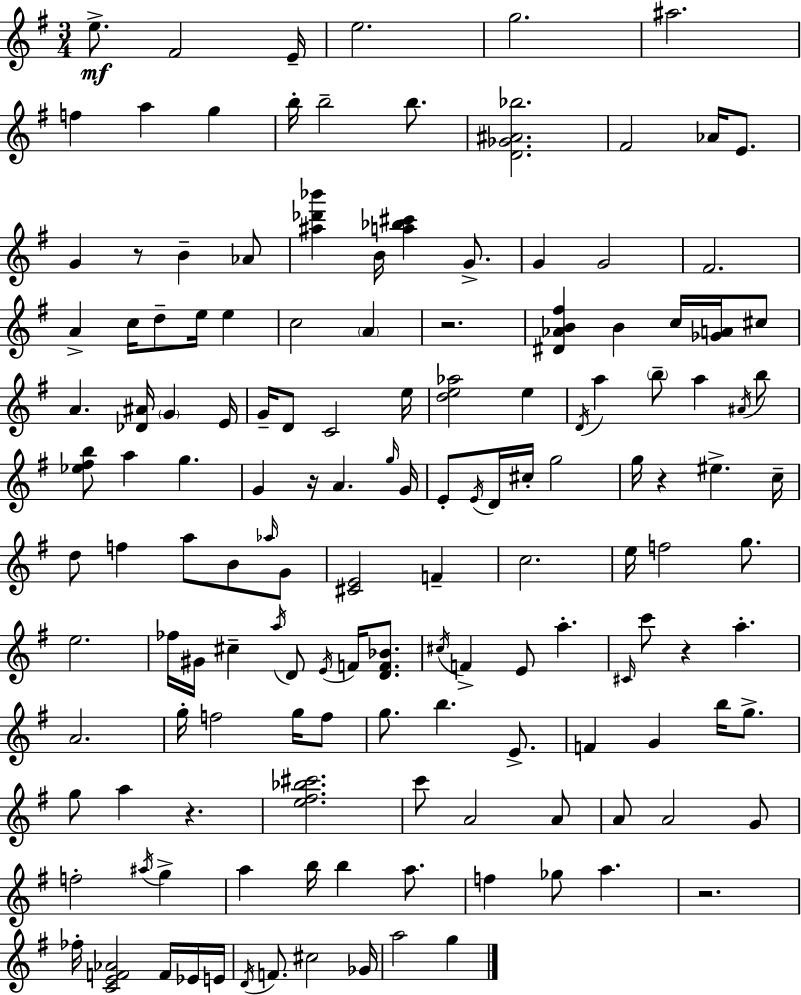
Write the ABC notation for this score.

X:1
T:
M:3/4
L:1/8
K:Em
!mf!!accent!e3/2 F4 !tenuto!E/2 | e6 | g6 | ^a6 |
=f2 a2 g2 | .b/2 !tenuto!b4 b3/2 | [D_G^A_b]6 | F4 _A/2 E3/2 |
G2 z !tenuto!B2 _A | [^a_d'_b']2 =B/2 [=a_b^c']2 !accent!G3/2 | G2 G4 | F6 |
!accent!A2 c/2 !tenuto!d e/2 e2 | c4 A2 | z6 | [^D_ABf]2 B2 c/2 [_G=A]/2 ^c |
A3 [_D^A]/2 G2 E/2 | !tenuto!G/2 D C4 e/2 | [de_a]4 e2 | {/D/2} a2 !tenuto!b a2 {/^A/2} b |
[_efb] a2 g3 | G2 z/2 A3 {g/2} G/2 | .E {/E/2} D/2 .^c/2 g4 | g/2 z2 !accent!^e3 !tenuto!c/2 |
d =f2 a B {_a/2} G | [^CE]4 !tenuto!=F2 | c6 | e/2 =f4 g3/2 |
e6 | _f/2 ^G/2 !tenuto!^c2 {/a/2} D {/E/2} =F/2 [D=F_B]3/2 | {/^c/2} !accent!=F2 E .a3 | {^C/2} =c' z2 .a3 |
A6 | .g/2 =f4 g/2 =f | g3/2 b3 !accent!E3/2 | =F2 G2 b/2 !accent!g3/2 |
g a2 z3 | [ef_b^c']6 | c' A4 A | A A4 G |
.=f4 {/^a/2} !accent!g2 | a2 b/2 b2 a3/2 | =f2 _g a3 | z6 |
._f/2 [CE=F_A]4 =F/2 _E/2 =E/2 | {/D/2} =F3/2 ^c4 _G/2 | a4 g2 |]